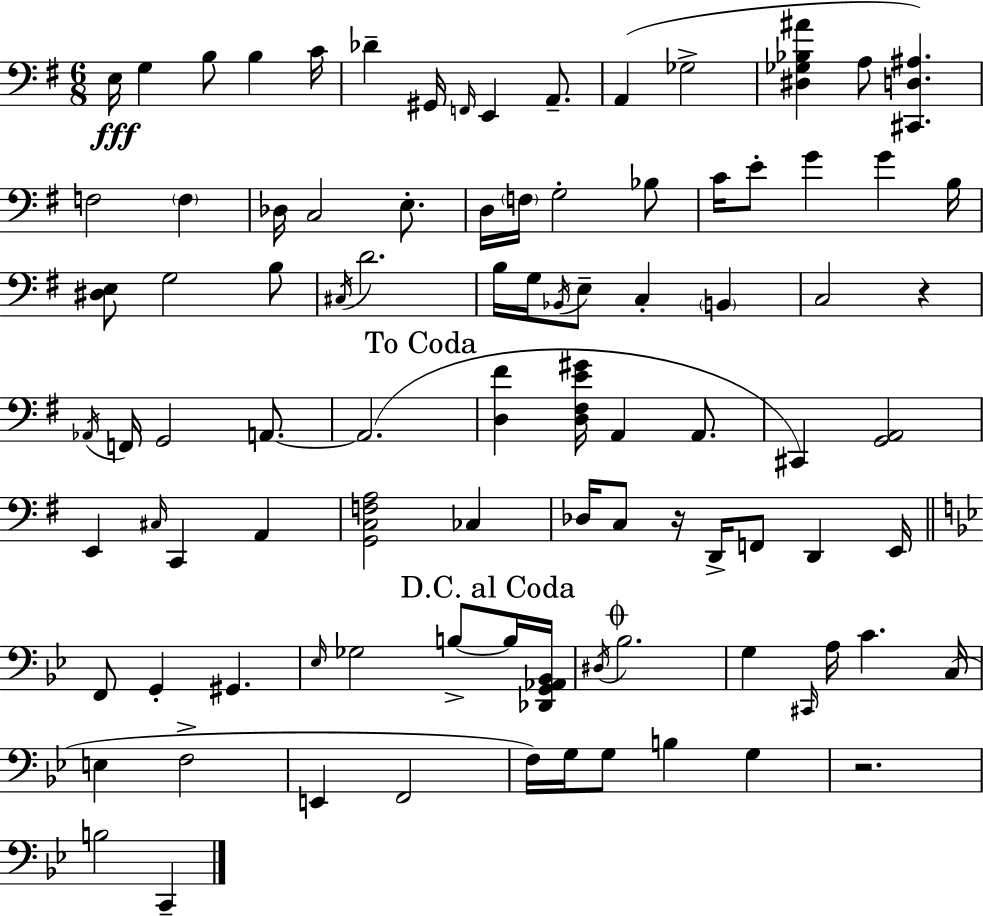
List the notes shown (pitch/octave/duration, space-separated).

E3/s G3/q B3/e B3/q C4/s Db4/q G#2/s {F2/s} E2/q A2/e. A2/q Gb3/h [D#3,Gb3,Bb3,A#4]/q A3/e [C#2,D3,A#3]/q. F3/h F3/q Db3/s C3/h E3/e. D3/s F3/s G3/h Bb3/e C4/s E4/e G4/q G4/q B3/s [D#3,E3]/e G3/h B3/e {C#3/s} D4/h. B3/s G3/s {Bb2/s} E3/e C3/q B2/q C3/h R/q {Ab2/s} F2/s G2/h A2/e. A2/h. [D3,F#4]/q [D3,F#3,E4,G#4]/s A2/q A2/e. C#2/q [G2,A2]/h E2/q {C#3/s} C2/q A2/q [G2,C3,F3,A3]/h Cb3/q Db3/s C3/e R/s D2/s F2/e D2/q E2/s F2/e G2/q G#2/q. {Eb3/s} Gb3/h B3/e B3/s [Db2,G2,Ab2,Bb2]/s {D#3/s} Bb3/h. G3/q {C#2/s} A3/s C4/q. C3/s E3/q F3/h E2/q F2/h F3/s G3/s G3/e B3/q G3/q R/h. B3/h C2/q